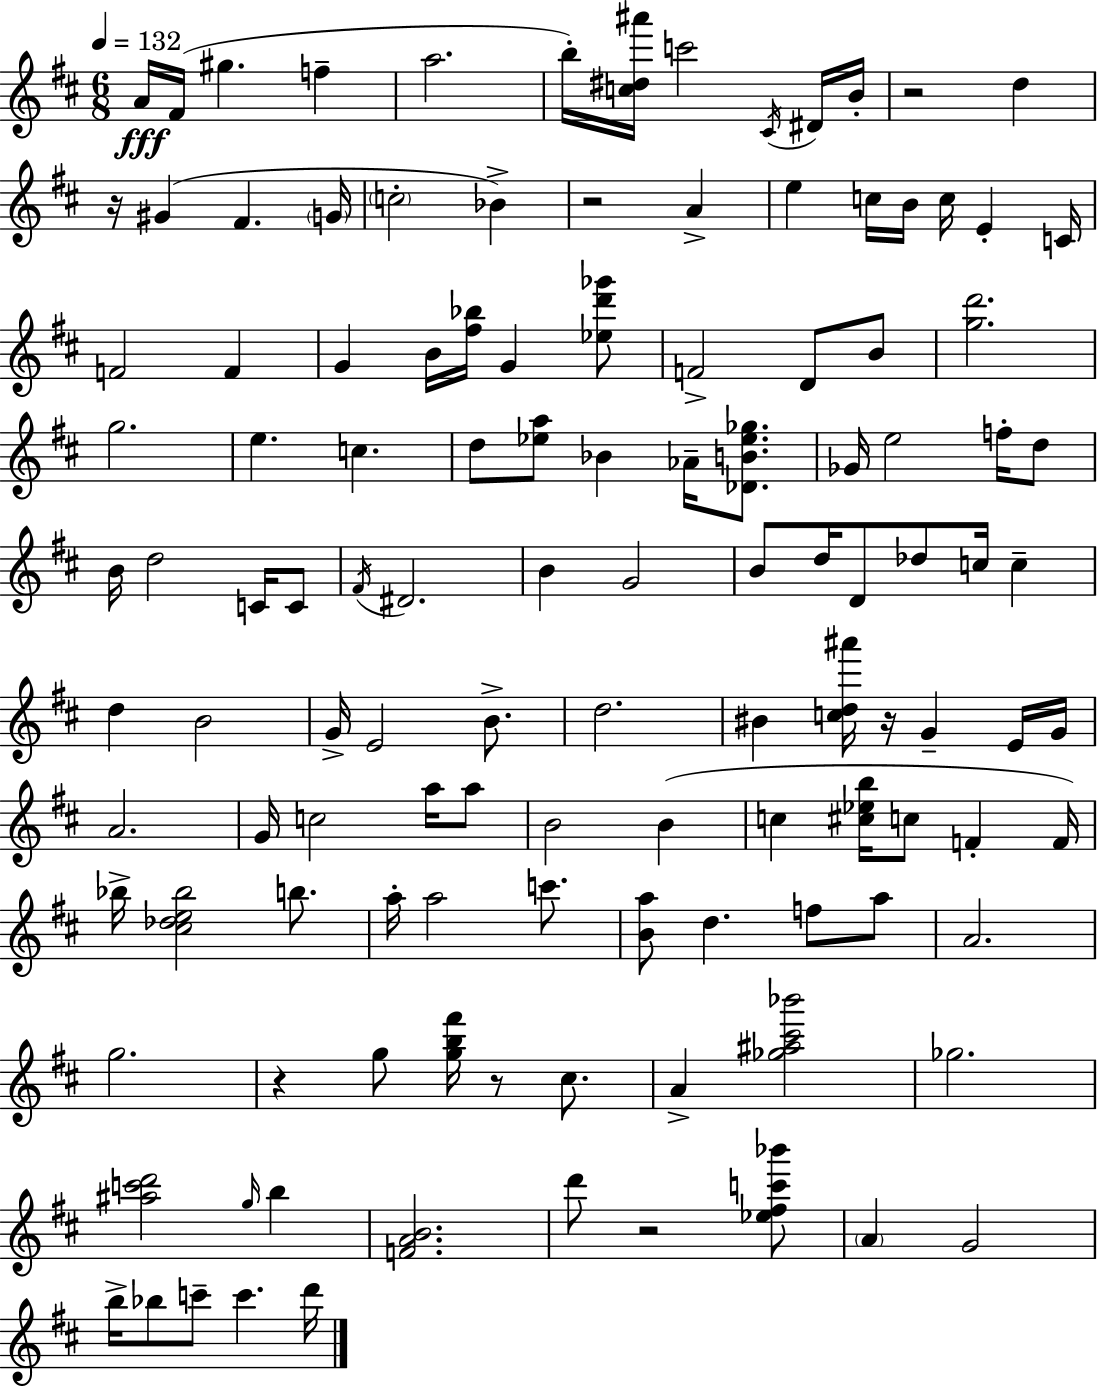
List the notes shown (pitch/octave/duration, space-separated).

A4/s F#4/s G#5/q. F5/q A5/h. B5/s [C5,D#5,A#6]/s C6/h {C#4/s} D#4/s B4/s R/h D5/q R/s G#4/q F#4/q. G4/s C5/h Bb4/q R/h A4/q E5/q C5/s B4/s C5/s E4/q C4/s F4/h F4/q G4/q B4/s [F#5,Bb5]/s G4/q [Eb5,D6,Gb6]/e F4/h D4/e B4/e [G5,D6]/h. G5/h. E5/q. C5/q. D5/e [Eb5,A5]/e Bb4/q Ab4/s [Db4,B4,Eb5,Gb5]/e. Gb4/s E5/h F5/s D5/e B4/s D5/h C4/s C4/e {F#4/s} D#4/h. B4/q G4/h B4/e D5/s D4/e Db5/e C5/s C5/q D5/q B4/h G4/s E4/h B4/e. D5/h. B#4/q [C5,D5,A#6]/s R/s G4/q E4/s G4/s A4/h. G4/s C5/h A5/s A5/e B4/h B4/q C5/q [C#5,Eb5,B5]/s C5/e F4/q F4/s Bb5/s [C#5,Db5,E5,Bb5]/h B5/e. A5/s A5/h C6/e. [B4,A5]/e D5/q. F5/e A5/e A4/h. G5/h. R/q G5/e [G5,B5,F#6]/s R/e C#5/e. A4/q [Gb5,A#5,C#6,Bb6]/h Gb5/h. [A#5,C6,D6]/h {G5/s} B5/q [F4,A4,B4]/h. D6/e R/h [Eb5,F#5,C6,Bb6]/e A4/q G4/h B5/s Bb5/e C6/e C6/q. D6/s